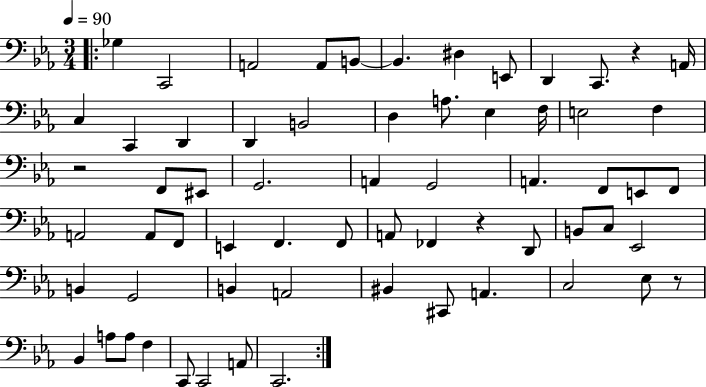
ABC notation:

X:1
T:
M:3/4
L:1/8
Q:1/4=90
K:Eb clef=bass
|: _G,2 C,,4 | =A,,4 =A,, =B,,- | =B,,3 ^D,2 =E,, | D,,2 C,,3/2 z2 =A,,/2 |
C,2 C,,2 D,,2 | D,,2 =B,,4 | D,2 =A,3/2 E,2 F,/2 | =E,4 F,2 |
z4 F,, ^E,, | G,,6 | =A,,2 G,,4 | =A,,3 F,, =E,, F,, |
=A,,4 =A,, F,, | =E,,2 F,,3 F,, | =A,, _F,,2 z2 D,, | =B,, C, E,,4 |
=B,,2 G,,4 | =B,,2 =A,,4 | ^B,,2 ^C,, =A,,3 | C,4 E, z |
B,,2 =A, =A, F,2 | C,, C,,4 =A,, | C,,6 :|